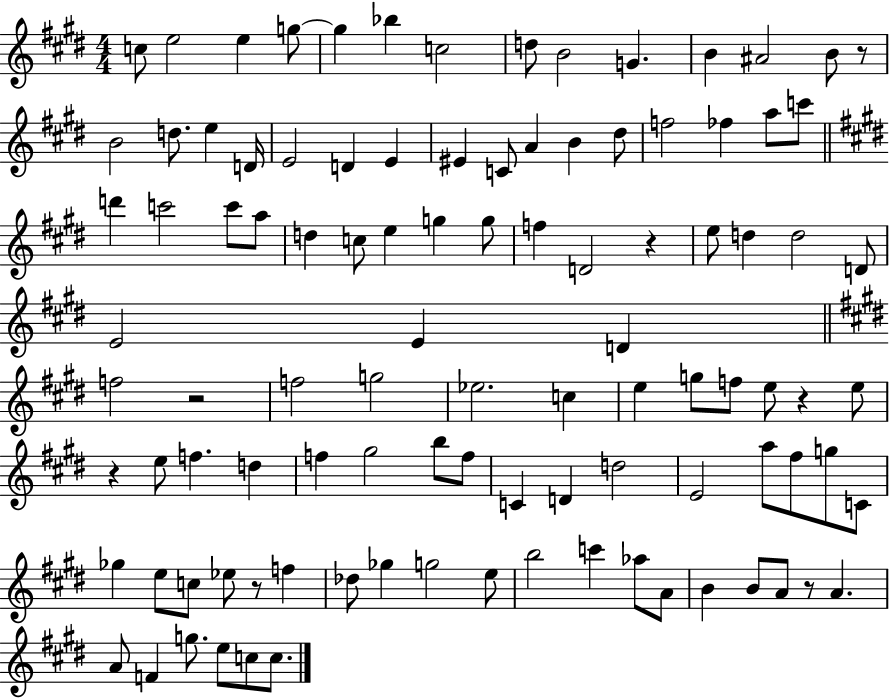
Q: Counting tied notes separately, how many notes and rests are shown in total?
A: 102